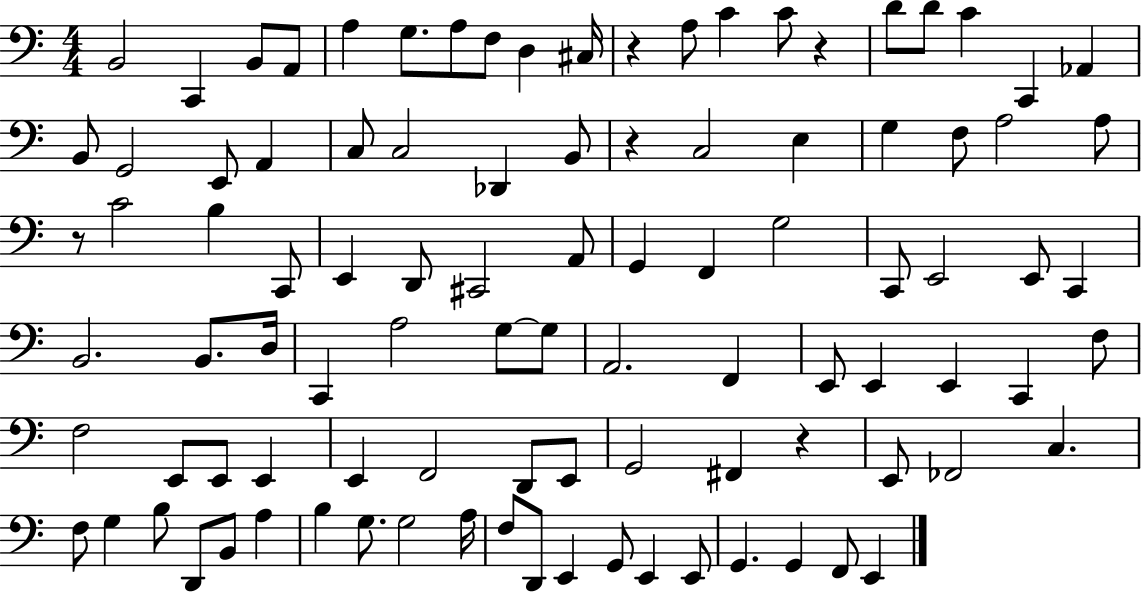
{
  \clef bass
  \numericTimeSignature
  \time 4/4
  \key c \major
  b,2 c,4 b,8 a,8 | a4 g8. a8 f8 d4 cis16 | r4 a8 c'4 c'8 r4 | d'8 d'8 c'4 c,4 aes,4 | \break b,8 g,2 e,8 a,4 | c8 c2 des,4 b,8 | r4 c2 e4 | g4 f8 a2 a8 | \break r8 c'2 b4 c,8 | e,4 d,8 cis,2 a,8 | g,4 f,4 g2 | c,8 e,2 e,8 c,4 | \break b,2. b,8. d16 | c,4 a2 g8~ g8 | a,2. f,4 | e,8 e,4 e,4 c,4 f8 | \break f2 e,8 e,8 e,4 | e,4 f,2 d,8 e,8 | g,2 fis,4 r4 | e,8 fes,2 c4. | \break f8 g4 b8 d,8 b,8 a4 | b4 g8. g2 a16 | f8 d,8 e,4 g,8 e,4 e,8 | g,4. g,4 f,8 e,4 | \break \bar "|."
}